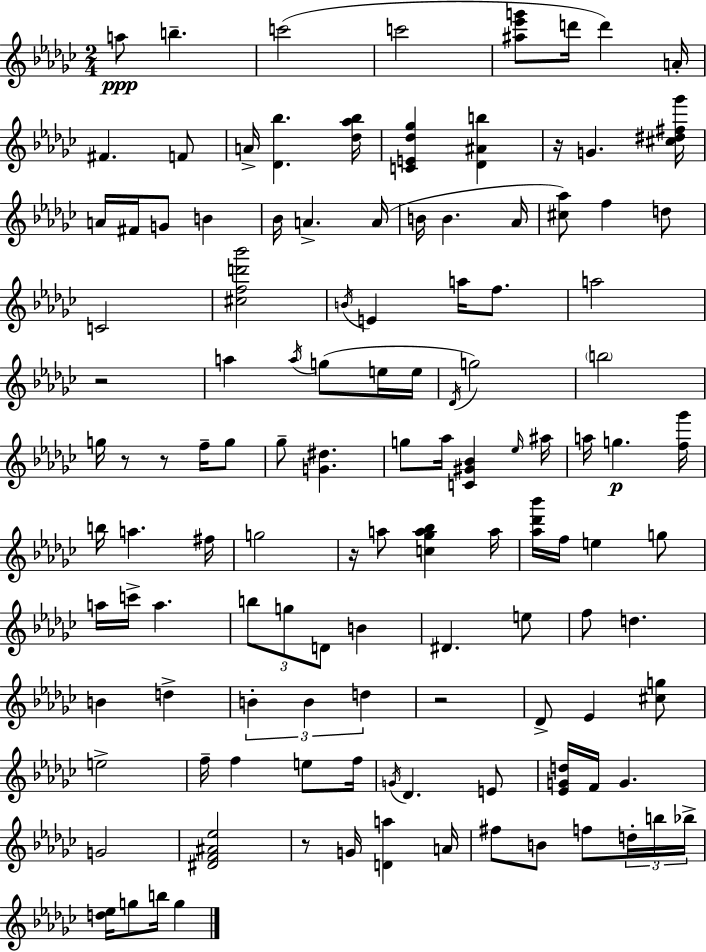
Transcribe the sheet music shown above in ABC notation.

X:1
T:
M:2/4
L:1/8
K:Ebm
!ppp!=a !tenuto!=b3 | (=c'4 | =c'4 | [^ae'=g'] =d'/2 =d'2) .=A/2 |
^F3 =F | !accent!=A/2 [Db]3 [d_ab]/2 | [=C=Edg]2 [D^A=b]2 | z/2 =G3 [^c^d^f_g']/2 |
=A/2 ^F/2 =G =B2 | B/2 !accent!=A3 (=A/2 | =B/2 =B3 A/2 | [^ca]) f2 =d |
=C4 | [^cf=d'b']4 | {/=B/2} =E2 =a/2 f3/2 | =a4 |
z4 | =a2 {/=a/2} (=g =e/2 =e/2 | {/D/2} =g4) | =b4 |
=g/2 z z !tenuto!f/2 =g | !tenuto!g [=G^d]3 | =g a/2 [=C^GB]2 {e/2} ^a/2 | =a/2 !p!=g3 [f_g']/2 |
=b/2 =a3 ^f/2 | =g4 | z/2 =a [=cg=ab]2 =a/2 | [ad'b']/2 f/2 =e2 =g |
=a/2 !accent!=c'/2 =a3 | (3=b =g =D =B2 | ^D3 =e | f =d3 |
=B2 !accent!=d2 | (3.=B2 =B2 =d2 | z4 | !accent!D E2 [^c=g] |
!accent!=e4 | !tenuto!f/2 f2 =e f/2 | {/=G/2} D3 =E | [E=G=d]/2 F/2 =G3 |
=G4 | [^DF^Ae]4 | z =G/2 [=D=a]2 =A/2 | ^f =B =f (3.=d/2 =b/2 !accent!_b/2 |
[=de]/2 =g =b/2 =g2 |]